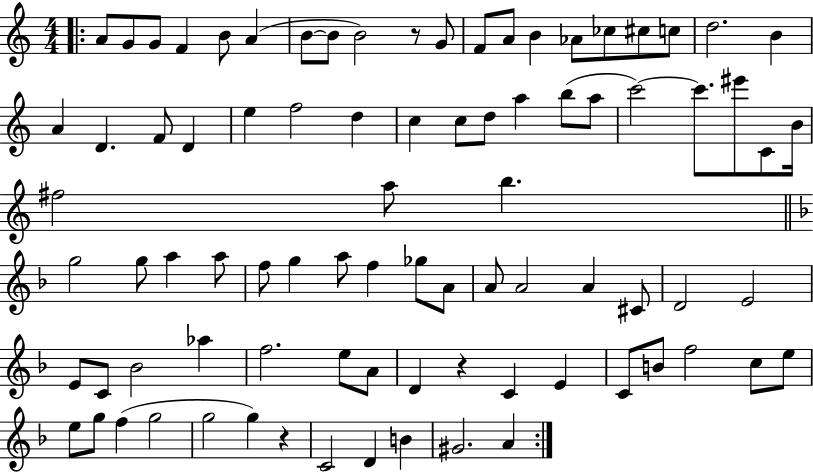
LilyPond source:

{
  \clef treble
  \numericTimeSignature
  \time 4/4
  \key c \major
  \repeat volta 2 { \bar ".|:" a'8 g'8 g'8 f'4 b'8 a'4( | b'8~ b'8 b'2) r8 g'8 | f'8 a'8 b'4 aes'8 ces''8 cis''8 c''8 | d''2. b'4 | \break a'4 d'4. f'8 d'4 | e''4 f''2 d''4 | c''4 c''8 d''8 a''4 b''8( a''8 | c'''2~) c'''8. eis'''8 c'8 b'16 | \break fis''2 a''8 b''4. | \bar "||" \break \key f \major g''2 g''8 a''4 a''8 | f''8 g''4 a''8 f''4 ges''8 a'8 | a'8 a'2 a'4 cis'8 | d'2 e'2 | \break e'8 c'8 bes'2 aes''4 | f''2. e''8 a'8 | d'4 r4 c'4 e'4 | c'8 b'8 f''2 c''8 e''8 | \break e''8 g''8 f''4( g''2 | g''2 g''4) r4 | c'2 d'4 b'4 | gis'2. a'4 | \break }
}